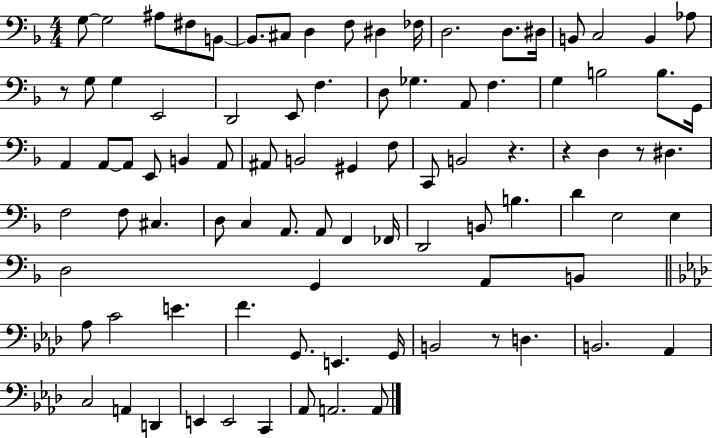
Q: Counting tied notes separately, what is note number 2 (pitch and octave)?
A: G3